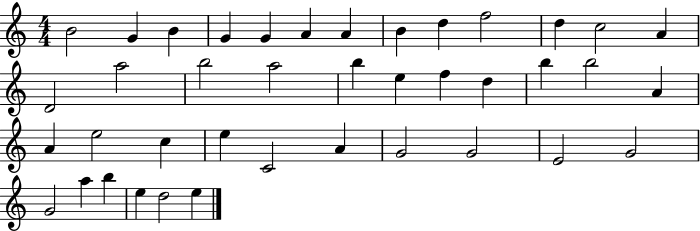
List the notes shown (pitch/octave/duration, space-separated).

B4/h G4/q B4/q G4/q G4/q A4/q A4/q B4/q D5/q F5/h D5/q C5/h A4/q D4/h A5/h B5/h A5/h B5/q E5/q F5/q D5/q B5/q B5/h A4/q A4/q E5/h C5/q E5/q C4/h A4/q G4/h G4/h E4/h G4/h G4/h A5/q B5/q E5/q D5/h E5/q